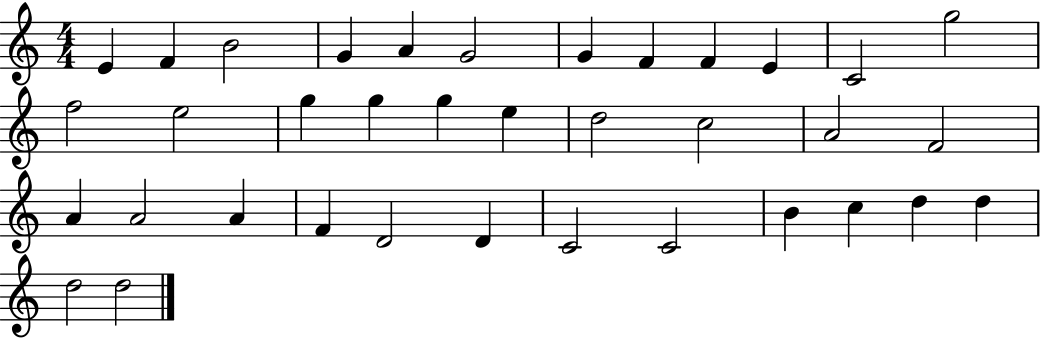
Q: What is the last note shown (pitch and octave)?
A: D5